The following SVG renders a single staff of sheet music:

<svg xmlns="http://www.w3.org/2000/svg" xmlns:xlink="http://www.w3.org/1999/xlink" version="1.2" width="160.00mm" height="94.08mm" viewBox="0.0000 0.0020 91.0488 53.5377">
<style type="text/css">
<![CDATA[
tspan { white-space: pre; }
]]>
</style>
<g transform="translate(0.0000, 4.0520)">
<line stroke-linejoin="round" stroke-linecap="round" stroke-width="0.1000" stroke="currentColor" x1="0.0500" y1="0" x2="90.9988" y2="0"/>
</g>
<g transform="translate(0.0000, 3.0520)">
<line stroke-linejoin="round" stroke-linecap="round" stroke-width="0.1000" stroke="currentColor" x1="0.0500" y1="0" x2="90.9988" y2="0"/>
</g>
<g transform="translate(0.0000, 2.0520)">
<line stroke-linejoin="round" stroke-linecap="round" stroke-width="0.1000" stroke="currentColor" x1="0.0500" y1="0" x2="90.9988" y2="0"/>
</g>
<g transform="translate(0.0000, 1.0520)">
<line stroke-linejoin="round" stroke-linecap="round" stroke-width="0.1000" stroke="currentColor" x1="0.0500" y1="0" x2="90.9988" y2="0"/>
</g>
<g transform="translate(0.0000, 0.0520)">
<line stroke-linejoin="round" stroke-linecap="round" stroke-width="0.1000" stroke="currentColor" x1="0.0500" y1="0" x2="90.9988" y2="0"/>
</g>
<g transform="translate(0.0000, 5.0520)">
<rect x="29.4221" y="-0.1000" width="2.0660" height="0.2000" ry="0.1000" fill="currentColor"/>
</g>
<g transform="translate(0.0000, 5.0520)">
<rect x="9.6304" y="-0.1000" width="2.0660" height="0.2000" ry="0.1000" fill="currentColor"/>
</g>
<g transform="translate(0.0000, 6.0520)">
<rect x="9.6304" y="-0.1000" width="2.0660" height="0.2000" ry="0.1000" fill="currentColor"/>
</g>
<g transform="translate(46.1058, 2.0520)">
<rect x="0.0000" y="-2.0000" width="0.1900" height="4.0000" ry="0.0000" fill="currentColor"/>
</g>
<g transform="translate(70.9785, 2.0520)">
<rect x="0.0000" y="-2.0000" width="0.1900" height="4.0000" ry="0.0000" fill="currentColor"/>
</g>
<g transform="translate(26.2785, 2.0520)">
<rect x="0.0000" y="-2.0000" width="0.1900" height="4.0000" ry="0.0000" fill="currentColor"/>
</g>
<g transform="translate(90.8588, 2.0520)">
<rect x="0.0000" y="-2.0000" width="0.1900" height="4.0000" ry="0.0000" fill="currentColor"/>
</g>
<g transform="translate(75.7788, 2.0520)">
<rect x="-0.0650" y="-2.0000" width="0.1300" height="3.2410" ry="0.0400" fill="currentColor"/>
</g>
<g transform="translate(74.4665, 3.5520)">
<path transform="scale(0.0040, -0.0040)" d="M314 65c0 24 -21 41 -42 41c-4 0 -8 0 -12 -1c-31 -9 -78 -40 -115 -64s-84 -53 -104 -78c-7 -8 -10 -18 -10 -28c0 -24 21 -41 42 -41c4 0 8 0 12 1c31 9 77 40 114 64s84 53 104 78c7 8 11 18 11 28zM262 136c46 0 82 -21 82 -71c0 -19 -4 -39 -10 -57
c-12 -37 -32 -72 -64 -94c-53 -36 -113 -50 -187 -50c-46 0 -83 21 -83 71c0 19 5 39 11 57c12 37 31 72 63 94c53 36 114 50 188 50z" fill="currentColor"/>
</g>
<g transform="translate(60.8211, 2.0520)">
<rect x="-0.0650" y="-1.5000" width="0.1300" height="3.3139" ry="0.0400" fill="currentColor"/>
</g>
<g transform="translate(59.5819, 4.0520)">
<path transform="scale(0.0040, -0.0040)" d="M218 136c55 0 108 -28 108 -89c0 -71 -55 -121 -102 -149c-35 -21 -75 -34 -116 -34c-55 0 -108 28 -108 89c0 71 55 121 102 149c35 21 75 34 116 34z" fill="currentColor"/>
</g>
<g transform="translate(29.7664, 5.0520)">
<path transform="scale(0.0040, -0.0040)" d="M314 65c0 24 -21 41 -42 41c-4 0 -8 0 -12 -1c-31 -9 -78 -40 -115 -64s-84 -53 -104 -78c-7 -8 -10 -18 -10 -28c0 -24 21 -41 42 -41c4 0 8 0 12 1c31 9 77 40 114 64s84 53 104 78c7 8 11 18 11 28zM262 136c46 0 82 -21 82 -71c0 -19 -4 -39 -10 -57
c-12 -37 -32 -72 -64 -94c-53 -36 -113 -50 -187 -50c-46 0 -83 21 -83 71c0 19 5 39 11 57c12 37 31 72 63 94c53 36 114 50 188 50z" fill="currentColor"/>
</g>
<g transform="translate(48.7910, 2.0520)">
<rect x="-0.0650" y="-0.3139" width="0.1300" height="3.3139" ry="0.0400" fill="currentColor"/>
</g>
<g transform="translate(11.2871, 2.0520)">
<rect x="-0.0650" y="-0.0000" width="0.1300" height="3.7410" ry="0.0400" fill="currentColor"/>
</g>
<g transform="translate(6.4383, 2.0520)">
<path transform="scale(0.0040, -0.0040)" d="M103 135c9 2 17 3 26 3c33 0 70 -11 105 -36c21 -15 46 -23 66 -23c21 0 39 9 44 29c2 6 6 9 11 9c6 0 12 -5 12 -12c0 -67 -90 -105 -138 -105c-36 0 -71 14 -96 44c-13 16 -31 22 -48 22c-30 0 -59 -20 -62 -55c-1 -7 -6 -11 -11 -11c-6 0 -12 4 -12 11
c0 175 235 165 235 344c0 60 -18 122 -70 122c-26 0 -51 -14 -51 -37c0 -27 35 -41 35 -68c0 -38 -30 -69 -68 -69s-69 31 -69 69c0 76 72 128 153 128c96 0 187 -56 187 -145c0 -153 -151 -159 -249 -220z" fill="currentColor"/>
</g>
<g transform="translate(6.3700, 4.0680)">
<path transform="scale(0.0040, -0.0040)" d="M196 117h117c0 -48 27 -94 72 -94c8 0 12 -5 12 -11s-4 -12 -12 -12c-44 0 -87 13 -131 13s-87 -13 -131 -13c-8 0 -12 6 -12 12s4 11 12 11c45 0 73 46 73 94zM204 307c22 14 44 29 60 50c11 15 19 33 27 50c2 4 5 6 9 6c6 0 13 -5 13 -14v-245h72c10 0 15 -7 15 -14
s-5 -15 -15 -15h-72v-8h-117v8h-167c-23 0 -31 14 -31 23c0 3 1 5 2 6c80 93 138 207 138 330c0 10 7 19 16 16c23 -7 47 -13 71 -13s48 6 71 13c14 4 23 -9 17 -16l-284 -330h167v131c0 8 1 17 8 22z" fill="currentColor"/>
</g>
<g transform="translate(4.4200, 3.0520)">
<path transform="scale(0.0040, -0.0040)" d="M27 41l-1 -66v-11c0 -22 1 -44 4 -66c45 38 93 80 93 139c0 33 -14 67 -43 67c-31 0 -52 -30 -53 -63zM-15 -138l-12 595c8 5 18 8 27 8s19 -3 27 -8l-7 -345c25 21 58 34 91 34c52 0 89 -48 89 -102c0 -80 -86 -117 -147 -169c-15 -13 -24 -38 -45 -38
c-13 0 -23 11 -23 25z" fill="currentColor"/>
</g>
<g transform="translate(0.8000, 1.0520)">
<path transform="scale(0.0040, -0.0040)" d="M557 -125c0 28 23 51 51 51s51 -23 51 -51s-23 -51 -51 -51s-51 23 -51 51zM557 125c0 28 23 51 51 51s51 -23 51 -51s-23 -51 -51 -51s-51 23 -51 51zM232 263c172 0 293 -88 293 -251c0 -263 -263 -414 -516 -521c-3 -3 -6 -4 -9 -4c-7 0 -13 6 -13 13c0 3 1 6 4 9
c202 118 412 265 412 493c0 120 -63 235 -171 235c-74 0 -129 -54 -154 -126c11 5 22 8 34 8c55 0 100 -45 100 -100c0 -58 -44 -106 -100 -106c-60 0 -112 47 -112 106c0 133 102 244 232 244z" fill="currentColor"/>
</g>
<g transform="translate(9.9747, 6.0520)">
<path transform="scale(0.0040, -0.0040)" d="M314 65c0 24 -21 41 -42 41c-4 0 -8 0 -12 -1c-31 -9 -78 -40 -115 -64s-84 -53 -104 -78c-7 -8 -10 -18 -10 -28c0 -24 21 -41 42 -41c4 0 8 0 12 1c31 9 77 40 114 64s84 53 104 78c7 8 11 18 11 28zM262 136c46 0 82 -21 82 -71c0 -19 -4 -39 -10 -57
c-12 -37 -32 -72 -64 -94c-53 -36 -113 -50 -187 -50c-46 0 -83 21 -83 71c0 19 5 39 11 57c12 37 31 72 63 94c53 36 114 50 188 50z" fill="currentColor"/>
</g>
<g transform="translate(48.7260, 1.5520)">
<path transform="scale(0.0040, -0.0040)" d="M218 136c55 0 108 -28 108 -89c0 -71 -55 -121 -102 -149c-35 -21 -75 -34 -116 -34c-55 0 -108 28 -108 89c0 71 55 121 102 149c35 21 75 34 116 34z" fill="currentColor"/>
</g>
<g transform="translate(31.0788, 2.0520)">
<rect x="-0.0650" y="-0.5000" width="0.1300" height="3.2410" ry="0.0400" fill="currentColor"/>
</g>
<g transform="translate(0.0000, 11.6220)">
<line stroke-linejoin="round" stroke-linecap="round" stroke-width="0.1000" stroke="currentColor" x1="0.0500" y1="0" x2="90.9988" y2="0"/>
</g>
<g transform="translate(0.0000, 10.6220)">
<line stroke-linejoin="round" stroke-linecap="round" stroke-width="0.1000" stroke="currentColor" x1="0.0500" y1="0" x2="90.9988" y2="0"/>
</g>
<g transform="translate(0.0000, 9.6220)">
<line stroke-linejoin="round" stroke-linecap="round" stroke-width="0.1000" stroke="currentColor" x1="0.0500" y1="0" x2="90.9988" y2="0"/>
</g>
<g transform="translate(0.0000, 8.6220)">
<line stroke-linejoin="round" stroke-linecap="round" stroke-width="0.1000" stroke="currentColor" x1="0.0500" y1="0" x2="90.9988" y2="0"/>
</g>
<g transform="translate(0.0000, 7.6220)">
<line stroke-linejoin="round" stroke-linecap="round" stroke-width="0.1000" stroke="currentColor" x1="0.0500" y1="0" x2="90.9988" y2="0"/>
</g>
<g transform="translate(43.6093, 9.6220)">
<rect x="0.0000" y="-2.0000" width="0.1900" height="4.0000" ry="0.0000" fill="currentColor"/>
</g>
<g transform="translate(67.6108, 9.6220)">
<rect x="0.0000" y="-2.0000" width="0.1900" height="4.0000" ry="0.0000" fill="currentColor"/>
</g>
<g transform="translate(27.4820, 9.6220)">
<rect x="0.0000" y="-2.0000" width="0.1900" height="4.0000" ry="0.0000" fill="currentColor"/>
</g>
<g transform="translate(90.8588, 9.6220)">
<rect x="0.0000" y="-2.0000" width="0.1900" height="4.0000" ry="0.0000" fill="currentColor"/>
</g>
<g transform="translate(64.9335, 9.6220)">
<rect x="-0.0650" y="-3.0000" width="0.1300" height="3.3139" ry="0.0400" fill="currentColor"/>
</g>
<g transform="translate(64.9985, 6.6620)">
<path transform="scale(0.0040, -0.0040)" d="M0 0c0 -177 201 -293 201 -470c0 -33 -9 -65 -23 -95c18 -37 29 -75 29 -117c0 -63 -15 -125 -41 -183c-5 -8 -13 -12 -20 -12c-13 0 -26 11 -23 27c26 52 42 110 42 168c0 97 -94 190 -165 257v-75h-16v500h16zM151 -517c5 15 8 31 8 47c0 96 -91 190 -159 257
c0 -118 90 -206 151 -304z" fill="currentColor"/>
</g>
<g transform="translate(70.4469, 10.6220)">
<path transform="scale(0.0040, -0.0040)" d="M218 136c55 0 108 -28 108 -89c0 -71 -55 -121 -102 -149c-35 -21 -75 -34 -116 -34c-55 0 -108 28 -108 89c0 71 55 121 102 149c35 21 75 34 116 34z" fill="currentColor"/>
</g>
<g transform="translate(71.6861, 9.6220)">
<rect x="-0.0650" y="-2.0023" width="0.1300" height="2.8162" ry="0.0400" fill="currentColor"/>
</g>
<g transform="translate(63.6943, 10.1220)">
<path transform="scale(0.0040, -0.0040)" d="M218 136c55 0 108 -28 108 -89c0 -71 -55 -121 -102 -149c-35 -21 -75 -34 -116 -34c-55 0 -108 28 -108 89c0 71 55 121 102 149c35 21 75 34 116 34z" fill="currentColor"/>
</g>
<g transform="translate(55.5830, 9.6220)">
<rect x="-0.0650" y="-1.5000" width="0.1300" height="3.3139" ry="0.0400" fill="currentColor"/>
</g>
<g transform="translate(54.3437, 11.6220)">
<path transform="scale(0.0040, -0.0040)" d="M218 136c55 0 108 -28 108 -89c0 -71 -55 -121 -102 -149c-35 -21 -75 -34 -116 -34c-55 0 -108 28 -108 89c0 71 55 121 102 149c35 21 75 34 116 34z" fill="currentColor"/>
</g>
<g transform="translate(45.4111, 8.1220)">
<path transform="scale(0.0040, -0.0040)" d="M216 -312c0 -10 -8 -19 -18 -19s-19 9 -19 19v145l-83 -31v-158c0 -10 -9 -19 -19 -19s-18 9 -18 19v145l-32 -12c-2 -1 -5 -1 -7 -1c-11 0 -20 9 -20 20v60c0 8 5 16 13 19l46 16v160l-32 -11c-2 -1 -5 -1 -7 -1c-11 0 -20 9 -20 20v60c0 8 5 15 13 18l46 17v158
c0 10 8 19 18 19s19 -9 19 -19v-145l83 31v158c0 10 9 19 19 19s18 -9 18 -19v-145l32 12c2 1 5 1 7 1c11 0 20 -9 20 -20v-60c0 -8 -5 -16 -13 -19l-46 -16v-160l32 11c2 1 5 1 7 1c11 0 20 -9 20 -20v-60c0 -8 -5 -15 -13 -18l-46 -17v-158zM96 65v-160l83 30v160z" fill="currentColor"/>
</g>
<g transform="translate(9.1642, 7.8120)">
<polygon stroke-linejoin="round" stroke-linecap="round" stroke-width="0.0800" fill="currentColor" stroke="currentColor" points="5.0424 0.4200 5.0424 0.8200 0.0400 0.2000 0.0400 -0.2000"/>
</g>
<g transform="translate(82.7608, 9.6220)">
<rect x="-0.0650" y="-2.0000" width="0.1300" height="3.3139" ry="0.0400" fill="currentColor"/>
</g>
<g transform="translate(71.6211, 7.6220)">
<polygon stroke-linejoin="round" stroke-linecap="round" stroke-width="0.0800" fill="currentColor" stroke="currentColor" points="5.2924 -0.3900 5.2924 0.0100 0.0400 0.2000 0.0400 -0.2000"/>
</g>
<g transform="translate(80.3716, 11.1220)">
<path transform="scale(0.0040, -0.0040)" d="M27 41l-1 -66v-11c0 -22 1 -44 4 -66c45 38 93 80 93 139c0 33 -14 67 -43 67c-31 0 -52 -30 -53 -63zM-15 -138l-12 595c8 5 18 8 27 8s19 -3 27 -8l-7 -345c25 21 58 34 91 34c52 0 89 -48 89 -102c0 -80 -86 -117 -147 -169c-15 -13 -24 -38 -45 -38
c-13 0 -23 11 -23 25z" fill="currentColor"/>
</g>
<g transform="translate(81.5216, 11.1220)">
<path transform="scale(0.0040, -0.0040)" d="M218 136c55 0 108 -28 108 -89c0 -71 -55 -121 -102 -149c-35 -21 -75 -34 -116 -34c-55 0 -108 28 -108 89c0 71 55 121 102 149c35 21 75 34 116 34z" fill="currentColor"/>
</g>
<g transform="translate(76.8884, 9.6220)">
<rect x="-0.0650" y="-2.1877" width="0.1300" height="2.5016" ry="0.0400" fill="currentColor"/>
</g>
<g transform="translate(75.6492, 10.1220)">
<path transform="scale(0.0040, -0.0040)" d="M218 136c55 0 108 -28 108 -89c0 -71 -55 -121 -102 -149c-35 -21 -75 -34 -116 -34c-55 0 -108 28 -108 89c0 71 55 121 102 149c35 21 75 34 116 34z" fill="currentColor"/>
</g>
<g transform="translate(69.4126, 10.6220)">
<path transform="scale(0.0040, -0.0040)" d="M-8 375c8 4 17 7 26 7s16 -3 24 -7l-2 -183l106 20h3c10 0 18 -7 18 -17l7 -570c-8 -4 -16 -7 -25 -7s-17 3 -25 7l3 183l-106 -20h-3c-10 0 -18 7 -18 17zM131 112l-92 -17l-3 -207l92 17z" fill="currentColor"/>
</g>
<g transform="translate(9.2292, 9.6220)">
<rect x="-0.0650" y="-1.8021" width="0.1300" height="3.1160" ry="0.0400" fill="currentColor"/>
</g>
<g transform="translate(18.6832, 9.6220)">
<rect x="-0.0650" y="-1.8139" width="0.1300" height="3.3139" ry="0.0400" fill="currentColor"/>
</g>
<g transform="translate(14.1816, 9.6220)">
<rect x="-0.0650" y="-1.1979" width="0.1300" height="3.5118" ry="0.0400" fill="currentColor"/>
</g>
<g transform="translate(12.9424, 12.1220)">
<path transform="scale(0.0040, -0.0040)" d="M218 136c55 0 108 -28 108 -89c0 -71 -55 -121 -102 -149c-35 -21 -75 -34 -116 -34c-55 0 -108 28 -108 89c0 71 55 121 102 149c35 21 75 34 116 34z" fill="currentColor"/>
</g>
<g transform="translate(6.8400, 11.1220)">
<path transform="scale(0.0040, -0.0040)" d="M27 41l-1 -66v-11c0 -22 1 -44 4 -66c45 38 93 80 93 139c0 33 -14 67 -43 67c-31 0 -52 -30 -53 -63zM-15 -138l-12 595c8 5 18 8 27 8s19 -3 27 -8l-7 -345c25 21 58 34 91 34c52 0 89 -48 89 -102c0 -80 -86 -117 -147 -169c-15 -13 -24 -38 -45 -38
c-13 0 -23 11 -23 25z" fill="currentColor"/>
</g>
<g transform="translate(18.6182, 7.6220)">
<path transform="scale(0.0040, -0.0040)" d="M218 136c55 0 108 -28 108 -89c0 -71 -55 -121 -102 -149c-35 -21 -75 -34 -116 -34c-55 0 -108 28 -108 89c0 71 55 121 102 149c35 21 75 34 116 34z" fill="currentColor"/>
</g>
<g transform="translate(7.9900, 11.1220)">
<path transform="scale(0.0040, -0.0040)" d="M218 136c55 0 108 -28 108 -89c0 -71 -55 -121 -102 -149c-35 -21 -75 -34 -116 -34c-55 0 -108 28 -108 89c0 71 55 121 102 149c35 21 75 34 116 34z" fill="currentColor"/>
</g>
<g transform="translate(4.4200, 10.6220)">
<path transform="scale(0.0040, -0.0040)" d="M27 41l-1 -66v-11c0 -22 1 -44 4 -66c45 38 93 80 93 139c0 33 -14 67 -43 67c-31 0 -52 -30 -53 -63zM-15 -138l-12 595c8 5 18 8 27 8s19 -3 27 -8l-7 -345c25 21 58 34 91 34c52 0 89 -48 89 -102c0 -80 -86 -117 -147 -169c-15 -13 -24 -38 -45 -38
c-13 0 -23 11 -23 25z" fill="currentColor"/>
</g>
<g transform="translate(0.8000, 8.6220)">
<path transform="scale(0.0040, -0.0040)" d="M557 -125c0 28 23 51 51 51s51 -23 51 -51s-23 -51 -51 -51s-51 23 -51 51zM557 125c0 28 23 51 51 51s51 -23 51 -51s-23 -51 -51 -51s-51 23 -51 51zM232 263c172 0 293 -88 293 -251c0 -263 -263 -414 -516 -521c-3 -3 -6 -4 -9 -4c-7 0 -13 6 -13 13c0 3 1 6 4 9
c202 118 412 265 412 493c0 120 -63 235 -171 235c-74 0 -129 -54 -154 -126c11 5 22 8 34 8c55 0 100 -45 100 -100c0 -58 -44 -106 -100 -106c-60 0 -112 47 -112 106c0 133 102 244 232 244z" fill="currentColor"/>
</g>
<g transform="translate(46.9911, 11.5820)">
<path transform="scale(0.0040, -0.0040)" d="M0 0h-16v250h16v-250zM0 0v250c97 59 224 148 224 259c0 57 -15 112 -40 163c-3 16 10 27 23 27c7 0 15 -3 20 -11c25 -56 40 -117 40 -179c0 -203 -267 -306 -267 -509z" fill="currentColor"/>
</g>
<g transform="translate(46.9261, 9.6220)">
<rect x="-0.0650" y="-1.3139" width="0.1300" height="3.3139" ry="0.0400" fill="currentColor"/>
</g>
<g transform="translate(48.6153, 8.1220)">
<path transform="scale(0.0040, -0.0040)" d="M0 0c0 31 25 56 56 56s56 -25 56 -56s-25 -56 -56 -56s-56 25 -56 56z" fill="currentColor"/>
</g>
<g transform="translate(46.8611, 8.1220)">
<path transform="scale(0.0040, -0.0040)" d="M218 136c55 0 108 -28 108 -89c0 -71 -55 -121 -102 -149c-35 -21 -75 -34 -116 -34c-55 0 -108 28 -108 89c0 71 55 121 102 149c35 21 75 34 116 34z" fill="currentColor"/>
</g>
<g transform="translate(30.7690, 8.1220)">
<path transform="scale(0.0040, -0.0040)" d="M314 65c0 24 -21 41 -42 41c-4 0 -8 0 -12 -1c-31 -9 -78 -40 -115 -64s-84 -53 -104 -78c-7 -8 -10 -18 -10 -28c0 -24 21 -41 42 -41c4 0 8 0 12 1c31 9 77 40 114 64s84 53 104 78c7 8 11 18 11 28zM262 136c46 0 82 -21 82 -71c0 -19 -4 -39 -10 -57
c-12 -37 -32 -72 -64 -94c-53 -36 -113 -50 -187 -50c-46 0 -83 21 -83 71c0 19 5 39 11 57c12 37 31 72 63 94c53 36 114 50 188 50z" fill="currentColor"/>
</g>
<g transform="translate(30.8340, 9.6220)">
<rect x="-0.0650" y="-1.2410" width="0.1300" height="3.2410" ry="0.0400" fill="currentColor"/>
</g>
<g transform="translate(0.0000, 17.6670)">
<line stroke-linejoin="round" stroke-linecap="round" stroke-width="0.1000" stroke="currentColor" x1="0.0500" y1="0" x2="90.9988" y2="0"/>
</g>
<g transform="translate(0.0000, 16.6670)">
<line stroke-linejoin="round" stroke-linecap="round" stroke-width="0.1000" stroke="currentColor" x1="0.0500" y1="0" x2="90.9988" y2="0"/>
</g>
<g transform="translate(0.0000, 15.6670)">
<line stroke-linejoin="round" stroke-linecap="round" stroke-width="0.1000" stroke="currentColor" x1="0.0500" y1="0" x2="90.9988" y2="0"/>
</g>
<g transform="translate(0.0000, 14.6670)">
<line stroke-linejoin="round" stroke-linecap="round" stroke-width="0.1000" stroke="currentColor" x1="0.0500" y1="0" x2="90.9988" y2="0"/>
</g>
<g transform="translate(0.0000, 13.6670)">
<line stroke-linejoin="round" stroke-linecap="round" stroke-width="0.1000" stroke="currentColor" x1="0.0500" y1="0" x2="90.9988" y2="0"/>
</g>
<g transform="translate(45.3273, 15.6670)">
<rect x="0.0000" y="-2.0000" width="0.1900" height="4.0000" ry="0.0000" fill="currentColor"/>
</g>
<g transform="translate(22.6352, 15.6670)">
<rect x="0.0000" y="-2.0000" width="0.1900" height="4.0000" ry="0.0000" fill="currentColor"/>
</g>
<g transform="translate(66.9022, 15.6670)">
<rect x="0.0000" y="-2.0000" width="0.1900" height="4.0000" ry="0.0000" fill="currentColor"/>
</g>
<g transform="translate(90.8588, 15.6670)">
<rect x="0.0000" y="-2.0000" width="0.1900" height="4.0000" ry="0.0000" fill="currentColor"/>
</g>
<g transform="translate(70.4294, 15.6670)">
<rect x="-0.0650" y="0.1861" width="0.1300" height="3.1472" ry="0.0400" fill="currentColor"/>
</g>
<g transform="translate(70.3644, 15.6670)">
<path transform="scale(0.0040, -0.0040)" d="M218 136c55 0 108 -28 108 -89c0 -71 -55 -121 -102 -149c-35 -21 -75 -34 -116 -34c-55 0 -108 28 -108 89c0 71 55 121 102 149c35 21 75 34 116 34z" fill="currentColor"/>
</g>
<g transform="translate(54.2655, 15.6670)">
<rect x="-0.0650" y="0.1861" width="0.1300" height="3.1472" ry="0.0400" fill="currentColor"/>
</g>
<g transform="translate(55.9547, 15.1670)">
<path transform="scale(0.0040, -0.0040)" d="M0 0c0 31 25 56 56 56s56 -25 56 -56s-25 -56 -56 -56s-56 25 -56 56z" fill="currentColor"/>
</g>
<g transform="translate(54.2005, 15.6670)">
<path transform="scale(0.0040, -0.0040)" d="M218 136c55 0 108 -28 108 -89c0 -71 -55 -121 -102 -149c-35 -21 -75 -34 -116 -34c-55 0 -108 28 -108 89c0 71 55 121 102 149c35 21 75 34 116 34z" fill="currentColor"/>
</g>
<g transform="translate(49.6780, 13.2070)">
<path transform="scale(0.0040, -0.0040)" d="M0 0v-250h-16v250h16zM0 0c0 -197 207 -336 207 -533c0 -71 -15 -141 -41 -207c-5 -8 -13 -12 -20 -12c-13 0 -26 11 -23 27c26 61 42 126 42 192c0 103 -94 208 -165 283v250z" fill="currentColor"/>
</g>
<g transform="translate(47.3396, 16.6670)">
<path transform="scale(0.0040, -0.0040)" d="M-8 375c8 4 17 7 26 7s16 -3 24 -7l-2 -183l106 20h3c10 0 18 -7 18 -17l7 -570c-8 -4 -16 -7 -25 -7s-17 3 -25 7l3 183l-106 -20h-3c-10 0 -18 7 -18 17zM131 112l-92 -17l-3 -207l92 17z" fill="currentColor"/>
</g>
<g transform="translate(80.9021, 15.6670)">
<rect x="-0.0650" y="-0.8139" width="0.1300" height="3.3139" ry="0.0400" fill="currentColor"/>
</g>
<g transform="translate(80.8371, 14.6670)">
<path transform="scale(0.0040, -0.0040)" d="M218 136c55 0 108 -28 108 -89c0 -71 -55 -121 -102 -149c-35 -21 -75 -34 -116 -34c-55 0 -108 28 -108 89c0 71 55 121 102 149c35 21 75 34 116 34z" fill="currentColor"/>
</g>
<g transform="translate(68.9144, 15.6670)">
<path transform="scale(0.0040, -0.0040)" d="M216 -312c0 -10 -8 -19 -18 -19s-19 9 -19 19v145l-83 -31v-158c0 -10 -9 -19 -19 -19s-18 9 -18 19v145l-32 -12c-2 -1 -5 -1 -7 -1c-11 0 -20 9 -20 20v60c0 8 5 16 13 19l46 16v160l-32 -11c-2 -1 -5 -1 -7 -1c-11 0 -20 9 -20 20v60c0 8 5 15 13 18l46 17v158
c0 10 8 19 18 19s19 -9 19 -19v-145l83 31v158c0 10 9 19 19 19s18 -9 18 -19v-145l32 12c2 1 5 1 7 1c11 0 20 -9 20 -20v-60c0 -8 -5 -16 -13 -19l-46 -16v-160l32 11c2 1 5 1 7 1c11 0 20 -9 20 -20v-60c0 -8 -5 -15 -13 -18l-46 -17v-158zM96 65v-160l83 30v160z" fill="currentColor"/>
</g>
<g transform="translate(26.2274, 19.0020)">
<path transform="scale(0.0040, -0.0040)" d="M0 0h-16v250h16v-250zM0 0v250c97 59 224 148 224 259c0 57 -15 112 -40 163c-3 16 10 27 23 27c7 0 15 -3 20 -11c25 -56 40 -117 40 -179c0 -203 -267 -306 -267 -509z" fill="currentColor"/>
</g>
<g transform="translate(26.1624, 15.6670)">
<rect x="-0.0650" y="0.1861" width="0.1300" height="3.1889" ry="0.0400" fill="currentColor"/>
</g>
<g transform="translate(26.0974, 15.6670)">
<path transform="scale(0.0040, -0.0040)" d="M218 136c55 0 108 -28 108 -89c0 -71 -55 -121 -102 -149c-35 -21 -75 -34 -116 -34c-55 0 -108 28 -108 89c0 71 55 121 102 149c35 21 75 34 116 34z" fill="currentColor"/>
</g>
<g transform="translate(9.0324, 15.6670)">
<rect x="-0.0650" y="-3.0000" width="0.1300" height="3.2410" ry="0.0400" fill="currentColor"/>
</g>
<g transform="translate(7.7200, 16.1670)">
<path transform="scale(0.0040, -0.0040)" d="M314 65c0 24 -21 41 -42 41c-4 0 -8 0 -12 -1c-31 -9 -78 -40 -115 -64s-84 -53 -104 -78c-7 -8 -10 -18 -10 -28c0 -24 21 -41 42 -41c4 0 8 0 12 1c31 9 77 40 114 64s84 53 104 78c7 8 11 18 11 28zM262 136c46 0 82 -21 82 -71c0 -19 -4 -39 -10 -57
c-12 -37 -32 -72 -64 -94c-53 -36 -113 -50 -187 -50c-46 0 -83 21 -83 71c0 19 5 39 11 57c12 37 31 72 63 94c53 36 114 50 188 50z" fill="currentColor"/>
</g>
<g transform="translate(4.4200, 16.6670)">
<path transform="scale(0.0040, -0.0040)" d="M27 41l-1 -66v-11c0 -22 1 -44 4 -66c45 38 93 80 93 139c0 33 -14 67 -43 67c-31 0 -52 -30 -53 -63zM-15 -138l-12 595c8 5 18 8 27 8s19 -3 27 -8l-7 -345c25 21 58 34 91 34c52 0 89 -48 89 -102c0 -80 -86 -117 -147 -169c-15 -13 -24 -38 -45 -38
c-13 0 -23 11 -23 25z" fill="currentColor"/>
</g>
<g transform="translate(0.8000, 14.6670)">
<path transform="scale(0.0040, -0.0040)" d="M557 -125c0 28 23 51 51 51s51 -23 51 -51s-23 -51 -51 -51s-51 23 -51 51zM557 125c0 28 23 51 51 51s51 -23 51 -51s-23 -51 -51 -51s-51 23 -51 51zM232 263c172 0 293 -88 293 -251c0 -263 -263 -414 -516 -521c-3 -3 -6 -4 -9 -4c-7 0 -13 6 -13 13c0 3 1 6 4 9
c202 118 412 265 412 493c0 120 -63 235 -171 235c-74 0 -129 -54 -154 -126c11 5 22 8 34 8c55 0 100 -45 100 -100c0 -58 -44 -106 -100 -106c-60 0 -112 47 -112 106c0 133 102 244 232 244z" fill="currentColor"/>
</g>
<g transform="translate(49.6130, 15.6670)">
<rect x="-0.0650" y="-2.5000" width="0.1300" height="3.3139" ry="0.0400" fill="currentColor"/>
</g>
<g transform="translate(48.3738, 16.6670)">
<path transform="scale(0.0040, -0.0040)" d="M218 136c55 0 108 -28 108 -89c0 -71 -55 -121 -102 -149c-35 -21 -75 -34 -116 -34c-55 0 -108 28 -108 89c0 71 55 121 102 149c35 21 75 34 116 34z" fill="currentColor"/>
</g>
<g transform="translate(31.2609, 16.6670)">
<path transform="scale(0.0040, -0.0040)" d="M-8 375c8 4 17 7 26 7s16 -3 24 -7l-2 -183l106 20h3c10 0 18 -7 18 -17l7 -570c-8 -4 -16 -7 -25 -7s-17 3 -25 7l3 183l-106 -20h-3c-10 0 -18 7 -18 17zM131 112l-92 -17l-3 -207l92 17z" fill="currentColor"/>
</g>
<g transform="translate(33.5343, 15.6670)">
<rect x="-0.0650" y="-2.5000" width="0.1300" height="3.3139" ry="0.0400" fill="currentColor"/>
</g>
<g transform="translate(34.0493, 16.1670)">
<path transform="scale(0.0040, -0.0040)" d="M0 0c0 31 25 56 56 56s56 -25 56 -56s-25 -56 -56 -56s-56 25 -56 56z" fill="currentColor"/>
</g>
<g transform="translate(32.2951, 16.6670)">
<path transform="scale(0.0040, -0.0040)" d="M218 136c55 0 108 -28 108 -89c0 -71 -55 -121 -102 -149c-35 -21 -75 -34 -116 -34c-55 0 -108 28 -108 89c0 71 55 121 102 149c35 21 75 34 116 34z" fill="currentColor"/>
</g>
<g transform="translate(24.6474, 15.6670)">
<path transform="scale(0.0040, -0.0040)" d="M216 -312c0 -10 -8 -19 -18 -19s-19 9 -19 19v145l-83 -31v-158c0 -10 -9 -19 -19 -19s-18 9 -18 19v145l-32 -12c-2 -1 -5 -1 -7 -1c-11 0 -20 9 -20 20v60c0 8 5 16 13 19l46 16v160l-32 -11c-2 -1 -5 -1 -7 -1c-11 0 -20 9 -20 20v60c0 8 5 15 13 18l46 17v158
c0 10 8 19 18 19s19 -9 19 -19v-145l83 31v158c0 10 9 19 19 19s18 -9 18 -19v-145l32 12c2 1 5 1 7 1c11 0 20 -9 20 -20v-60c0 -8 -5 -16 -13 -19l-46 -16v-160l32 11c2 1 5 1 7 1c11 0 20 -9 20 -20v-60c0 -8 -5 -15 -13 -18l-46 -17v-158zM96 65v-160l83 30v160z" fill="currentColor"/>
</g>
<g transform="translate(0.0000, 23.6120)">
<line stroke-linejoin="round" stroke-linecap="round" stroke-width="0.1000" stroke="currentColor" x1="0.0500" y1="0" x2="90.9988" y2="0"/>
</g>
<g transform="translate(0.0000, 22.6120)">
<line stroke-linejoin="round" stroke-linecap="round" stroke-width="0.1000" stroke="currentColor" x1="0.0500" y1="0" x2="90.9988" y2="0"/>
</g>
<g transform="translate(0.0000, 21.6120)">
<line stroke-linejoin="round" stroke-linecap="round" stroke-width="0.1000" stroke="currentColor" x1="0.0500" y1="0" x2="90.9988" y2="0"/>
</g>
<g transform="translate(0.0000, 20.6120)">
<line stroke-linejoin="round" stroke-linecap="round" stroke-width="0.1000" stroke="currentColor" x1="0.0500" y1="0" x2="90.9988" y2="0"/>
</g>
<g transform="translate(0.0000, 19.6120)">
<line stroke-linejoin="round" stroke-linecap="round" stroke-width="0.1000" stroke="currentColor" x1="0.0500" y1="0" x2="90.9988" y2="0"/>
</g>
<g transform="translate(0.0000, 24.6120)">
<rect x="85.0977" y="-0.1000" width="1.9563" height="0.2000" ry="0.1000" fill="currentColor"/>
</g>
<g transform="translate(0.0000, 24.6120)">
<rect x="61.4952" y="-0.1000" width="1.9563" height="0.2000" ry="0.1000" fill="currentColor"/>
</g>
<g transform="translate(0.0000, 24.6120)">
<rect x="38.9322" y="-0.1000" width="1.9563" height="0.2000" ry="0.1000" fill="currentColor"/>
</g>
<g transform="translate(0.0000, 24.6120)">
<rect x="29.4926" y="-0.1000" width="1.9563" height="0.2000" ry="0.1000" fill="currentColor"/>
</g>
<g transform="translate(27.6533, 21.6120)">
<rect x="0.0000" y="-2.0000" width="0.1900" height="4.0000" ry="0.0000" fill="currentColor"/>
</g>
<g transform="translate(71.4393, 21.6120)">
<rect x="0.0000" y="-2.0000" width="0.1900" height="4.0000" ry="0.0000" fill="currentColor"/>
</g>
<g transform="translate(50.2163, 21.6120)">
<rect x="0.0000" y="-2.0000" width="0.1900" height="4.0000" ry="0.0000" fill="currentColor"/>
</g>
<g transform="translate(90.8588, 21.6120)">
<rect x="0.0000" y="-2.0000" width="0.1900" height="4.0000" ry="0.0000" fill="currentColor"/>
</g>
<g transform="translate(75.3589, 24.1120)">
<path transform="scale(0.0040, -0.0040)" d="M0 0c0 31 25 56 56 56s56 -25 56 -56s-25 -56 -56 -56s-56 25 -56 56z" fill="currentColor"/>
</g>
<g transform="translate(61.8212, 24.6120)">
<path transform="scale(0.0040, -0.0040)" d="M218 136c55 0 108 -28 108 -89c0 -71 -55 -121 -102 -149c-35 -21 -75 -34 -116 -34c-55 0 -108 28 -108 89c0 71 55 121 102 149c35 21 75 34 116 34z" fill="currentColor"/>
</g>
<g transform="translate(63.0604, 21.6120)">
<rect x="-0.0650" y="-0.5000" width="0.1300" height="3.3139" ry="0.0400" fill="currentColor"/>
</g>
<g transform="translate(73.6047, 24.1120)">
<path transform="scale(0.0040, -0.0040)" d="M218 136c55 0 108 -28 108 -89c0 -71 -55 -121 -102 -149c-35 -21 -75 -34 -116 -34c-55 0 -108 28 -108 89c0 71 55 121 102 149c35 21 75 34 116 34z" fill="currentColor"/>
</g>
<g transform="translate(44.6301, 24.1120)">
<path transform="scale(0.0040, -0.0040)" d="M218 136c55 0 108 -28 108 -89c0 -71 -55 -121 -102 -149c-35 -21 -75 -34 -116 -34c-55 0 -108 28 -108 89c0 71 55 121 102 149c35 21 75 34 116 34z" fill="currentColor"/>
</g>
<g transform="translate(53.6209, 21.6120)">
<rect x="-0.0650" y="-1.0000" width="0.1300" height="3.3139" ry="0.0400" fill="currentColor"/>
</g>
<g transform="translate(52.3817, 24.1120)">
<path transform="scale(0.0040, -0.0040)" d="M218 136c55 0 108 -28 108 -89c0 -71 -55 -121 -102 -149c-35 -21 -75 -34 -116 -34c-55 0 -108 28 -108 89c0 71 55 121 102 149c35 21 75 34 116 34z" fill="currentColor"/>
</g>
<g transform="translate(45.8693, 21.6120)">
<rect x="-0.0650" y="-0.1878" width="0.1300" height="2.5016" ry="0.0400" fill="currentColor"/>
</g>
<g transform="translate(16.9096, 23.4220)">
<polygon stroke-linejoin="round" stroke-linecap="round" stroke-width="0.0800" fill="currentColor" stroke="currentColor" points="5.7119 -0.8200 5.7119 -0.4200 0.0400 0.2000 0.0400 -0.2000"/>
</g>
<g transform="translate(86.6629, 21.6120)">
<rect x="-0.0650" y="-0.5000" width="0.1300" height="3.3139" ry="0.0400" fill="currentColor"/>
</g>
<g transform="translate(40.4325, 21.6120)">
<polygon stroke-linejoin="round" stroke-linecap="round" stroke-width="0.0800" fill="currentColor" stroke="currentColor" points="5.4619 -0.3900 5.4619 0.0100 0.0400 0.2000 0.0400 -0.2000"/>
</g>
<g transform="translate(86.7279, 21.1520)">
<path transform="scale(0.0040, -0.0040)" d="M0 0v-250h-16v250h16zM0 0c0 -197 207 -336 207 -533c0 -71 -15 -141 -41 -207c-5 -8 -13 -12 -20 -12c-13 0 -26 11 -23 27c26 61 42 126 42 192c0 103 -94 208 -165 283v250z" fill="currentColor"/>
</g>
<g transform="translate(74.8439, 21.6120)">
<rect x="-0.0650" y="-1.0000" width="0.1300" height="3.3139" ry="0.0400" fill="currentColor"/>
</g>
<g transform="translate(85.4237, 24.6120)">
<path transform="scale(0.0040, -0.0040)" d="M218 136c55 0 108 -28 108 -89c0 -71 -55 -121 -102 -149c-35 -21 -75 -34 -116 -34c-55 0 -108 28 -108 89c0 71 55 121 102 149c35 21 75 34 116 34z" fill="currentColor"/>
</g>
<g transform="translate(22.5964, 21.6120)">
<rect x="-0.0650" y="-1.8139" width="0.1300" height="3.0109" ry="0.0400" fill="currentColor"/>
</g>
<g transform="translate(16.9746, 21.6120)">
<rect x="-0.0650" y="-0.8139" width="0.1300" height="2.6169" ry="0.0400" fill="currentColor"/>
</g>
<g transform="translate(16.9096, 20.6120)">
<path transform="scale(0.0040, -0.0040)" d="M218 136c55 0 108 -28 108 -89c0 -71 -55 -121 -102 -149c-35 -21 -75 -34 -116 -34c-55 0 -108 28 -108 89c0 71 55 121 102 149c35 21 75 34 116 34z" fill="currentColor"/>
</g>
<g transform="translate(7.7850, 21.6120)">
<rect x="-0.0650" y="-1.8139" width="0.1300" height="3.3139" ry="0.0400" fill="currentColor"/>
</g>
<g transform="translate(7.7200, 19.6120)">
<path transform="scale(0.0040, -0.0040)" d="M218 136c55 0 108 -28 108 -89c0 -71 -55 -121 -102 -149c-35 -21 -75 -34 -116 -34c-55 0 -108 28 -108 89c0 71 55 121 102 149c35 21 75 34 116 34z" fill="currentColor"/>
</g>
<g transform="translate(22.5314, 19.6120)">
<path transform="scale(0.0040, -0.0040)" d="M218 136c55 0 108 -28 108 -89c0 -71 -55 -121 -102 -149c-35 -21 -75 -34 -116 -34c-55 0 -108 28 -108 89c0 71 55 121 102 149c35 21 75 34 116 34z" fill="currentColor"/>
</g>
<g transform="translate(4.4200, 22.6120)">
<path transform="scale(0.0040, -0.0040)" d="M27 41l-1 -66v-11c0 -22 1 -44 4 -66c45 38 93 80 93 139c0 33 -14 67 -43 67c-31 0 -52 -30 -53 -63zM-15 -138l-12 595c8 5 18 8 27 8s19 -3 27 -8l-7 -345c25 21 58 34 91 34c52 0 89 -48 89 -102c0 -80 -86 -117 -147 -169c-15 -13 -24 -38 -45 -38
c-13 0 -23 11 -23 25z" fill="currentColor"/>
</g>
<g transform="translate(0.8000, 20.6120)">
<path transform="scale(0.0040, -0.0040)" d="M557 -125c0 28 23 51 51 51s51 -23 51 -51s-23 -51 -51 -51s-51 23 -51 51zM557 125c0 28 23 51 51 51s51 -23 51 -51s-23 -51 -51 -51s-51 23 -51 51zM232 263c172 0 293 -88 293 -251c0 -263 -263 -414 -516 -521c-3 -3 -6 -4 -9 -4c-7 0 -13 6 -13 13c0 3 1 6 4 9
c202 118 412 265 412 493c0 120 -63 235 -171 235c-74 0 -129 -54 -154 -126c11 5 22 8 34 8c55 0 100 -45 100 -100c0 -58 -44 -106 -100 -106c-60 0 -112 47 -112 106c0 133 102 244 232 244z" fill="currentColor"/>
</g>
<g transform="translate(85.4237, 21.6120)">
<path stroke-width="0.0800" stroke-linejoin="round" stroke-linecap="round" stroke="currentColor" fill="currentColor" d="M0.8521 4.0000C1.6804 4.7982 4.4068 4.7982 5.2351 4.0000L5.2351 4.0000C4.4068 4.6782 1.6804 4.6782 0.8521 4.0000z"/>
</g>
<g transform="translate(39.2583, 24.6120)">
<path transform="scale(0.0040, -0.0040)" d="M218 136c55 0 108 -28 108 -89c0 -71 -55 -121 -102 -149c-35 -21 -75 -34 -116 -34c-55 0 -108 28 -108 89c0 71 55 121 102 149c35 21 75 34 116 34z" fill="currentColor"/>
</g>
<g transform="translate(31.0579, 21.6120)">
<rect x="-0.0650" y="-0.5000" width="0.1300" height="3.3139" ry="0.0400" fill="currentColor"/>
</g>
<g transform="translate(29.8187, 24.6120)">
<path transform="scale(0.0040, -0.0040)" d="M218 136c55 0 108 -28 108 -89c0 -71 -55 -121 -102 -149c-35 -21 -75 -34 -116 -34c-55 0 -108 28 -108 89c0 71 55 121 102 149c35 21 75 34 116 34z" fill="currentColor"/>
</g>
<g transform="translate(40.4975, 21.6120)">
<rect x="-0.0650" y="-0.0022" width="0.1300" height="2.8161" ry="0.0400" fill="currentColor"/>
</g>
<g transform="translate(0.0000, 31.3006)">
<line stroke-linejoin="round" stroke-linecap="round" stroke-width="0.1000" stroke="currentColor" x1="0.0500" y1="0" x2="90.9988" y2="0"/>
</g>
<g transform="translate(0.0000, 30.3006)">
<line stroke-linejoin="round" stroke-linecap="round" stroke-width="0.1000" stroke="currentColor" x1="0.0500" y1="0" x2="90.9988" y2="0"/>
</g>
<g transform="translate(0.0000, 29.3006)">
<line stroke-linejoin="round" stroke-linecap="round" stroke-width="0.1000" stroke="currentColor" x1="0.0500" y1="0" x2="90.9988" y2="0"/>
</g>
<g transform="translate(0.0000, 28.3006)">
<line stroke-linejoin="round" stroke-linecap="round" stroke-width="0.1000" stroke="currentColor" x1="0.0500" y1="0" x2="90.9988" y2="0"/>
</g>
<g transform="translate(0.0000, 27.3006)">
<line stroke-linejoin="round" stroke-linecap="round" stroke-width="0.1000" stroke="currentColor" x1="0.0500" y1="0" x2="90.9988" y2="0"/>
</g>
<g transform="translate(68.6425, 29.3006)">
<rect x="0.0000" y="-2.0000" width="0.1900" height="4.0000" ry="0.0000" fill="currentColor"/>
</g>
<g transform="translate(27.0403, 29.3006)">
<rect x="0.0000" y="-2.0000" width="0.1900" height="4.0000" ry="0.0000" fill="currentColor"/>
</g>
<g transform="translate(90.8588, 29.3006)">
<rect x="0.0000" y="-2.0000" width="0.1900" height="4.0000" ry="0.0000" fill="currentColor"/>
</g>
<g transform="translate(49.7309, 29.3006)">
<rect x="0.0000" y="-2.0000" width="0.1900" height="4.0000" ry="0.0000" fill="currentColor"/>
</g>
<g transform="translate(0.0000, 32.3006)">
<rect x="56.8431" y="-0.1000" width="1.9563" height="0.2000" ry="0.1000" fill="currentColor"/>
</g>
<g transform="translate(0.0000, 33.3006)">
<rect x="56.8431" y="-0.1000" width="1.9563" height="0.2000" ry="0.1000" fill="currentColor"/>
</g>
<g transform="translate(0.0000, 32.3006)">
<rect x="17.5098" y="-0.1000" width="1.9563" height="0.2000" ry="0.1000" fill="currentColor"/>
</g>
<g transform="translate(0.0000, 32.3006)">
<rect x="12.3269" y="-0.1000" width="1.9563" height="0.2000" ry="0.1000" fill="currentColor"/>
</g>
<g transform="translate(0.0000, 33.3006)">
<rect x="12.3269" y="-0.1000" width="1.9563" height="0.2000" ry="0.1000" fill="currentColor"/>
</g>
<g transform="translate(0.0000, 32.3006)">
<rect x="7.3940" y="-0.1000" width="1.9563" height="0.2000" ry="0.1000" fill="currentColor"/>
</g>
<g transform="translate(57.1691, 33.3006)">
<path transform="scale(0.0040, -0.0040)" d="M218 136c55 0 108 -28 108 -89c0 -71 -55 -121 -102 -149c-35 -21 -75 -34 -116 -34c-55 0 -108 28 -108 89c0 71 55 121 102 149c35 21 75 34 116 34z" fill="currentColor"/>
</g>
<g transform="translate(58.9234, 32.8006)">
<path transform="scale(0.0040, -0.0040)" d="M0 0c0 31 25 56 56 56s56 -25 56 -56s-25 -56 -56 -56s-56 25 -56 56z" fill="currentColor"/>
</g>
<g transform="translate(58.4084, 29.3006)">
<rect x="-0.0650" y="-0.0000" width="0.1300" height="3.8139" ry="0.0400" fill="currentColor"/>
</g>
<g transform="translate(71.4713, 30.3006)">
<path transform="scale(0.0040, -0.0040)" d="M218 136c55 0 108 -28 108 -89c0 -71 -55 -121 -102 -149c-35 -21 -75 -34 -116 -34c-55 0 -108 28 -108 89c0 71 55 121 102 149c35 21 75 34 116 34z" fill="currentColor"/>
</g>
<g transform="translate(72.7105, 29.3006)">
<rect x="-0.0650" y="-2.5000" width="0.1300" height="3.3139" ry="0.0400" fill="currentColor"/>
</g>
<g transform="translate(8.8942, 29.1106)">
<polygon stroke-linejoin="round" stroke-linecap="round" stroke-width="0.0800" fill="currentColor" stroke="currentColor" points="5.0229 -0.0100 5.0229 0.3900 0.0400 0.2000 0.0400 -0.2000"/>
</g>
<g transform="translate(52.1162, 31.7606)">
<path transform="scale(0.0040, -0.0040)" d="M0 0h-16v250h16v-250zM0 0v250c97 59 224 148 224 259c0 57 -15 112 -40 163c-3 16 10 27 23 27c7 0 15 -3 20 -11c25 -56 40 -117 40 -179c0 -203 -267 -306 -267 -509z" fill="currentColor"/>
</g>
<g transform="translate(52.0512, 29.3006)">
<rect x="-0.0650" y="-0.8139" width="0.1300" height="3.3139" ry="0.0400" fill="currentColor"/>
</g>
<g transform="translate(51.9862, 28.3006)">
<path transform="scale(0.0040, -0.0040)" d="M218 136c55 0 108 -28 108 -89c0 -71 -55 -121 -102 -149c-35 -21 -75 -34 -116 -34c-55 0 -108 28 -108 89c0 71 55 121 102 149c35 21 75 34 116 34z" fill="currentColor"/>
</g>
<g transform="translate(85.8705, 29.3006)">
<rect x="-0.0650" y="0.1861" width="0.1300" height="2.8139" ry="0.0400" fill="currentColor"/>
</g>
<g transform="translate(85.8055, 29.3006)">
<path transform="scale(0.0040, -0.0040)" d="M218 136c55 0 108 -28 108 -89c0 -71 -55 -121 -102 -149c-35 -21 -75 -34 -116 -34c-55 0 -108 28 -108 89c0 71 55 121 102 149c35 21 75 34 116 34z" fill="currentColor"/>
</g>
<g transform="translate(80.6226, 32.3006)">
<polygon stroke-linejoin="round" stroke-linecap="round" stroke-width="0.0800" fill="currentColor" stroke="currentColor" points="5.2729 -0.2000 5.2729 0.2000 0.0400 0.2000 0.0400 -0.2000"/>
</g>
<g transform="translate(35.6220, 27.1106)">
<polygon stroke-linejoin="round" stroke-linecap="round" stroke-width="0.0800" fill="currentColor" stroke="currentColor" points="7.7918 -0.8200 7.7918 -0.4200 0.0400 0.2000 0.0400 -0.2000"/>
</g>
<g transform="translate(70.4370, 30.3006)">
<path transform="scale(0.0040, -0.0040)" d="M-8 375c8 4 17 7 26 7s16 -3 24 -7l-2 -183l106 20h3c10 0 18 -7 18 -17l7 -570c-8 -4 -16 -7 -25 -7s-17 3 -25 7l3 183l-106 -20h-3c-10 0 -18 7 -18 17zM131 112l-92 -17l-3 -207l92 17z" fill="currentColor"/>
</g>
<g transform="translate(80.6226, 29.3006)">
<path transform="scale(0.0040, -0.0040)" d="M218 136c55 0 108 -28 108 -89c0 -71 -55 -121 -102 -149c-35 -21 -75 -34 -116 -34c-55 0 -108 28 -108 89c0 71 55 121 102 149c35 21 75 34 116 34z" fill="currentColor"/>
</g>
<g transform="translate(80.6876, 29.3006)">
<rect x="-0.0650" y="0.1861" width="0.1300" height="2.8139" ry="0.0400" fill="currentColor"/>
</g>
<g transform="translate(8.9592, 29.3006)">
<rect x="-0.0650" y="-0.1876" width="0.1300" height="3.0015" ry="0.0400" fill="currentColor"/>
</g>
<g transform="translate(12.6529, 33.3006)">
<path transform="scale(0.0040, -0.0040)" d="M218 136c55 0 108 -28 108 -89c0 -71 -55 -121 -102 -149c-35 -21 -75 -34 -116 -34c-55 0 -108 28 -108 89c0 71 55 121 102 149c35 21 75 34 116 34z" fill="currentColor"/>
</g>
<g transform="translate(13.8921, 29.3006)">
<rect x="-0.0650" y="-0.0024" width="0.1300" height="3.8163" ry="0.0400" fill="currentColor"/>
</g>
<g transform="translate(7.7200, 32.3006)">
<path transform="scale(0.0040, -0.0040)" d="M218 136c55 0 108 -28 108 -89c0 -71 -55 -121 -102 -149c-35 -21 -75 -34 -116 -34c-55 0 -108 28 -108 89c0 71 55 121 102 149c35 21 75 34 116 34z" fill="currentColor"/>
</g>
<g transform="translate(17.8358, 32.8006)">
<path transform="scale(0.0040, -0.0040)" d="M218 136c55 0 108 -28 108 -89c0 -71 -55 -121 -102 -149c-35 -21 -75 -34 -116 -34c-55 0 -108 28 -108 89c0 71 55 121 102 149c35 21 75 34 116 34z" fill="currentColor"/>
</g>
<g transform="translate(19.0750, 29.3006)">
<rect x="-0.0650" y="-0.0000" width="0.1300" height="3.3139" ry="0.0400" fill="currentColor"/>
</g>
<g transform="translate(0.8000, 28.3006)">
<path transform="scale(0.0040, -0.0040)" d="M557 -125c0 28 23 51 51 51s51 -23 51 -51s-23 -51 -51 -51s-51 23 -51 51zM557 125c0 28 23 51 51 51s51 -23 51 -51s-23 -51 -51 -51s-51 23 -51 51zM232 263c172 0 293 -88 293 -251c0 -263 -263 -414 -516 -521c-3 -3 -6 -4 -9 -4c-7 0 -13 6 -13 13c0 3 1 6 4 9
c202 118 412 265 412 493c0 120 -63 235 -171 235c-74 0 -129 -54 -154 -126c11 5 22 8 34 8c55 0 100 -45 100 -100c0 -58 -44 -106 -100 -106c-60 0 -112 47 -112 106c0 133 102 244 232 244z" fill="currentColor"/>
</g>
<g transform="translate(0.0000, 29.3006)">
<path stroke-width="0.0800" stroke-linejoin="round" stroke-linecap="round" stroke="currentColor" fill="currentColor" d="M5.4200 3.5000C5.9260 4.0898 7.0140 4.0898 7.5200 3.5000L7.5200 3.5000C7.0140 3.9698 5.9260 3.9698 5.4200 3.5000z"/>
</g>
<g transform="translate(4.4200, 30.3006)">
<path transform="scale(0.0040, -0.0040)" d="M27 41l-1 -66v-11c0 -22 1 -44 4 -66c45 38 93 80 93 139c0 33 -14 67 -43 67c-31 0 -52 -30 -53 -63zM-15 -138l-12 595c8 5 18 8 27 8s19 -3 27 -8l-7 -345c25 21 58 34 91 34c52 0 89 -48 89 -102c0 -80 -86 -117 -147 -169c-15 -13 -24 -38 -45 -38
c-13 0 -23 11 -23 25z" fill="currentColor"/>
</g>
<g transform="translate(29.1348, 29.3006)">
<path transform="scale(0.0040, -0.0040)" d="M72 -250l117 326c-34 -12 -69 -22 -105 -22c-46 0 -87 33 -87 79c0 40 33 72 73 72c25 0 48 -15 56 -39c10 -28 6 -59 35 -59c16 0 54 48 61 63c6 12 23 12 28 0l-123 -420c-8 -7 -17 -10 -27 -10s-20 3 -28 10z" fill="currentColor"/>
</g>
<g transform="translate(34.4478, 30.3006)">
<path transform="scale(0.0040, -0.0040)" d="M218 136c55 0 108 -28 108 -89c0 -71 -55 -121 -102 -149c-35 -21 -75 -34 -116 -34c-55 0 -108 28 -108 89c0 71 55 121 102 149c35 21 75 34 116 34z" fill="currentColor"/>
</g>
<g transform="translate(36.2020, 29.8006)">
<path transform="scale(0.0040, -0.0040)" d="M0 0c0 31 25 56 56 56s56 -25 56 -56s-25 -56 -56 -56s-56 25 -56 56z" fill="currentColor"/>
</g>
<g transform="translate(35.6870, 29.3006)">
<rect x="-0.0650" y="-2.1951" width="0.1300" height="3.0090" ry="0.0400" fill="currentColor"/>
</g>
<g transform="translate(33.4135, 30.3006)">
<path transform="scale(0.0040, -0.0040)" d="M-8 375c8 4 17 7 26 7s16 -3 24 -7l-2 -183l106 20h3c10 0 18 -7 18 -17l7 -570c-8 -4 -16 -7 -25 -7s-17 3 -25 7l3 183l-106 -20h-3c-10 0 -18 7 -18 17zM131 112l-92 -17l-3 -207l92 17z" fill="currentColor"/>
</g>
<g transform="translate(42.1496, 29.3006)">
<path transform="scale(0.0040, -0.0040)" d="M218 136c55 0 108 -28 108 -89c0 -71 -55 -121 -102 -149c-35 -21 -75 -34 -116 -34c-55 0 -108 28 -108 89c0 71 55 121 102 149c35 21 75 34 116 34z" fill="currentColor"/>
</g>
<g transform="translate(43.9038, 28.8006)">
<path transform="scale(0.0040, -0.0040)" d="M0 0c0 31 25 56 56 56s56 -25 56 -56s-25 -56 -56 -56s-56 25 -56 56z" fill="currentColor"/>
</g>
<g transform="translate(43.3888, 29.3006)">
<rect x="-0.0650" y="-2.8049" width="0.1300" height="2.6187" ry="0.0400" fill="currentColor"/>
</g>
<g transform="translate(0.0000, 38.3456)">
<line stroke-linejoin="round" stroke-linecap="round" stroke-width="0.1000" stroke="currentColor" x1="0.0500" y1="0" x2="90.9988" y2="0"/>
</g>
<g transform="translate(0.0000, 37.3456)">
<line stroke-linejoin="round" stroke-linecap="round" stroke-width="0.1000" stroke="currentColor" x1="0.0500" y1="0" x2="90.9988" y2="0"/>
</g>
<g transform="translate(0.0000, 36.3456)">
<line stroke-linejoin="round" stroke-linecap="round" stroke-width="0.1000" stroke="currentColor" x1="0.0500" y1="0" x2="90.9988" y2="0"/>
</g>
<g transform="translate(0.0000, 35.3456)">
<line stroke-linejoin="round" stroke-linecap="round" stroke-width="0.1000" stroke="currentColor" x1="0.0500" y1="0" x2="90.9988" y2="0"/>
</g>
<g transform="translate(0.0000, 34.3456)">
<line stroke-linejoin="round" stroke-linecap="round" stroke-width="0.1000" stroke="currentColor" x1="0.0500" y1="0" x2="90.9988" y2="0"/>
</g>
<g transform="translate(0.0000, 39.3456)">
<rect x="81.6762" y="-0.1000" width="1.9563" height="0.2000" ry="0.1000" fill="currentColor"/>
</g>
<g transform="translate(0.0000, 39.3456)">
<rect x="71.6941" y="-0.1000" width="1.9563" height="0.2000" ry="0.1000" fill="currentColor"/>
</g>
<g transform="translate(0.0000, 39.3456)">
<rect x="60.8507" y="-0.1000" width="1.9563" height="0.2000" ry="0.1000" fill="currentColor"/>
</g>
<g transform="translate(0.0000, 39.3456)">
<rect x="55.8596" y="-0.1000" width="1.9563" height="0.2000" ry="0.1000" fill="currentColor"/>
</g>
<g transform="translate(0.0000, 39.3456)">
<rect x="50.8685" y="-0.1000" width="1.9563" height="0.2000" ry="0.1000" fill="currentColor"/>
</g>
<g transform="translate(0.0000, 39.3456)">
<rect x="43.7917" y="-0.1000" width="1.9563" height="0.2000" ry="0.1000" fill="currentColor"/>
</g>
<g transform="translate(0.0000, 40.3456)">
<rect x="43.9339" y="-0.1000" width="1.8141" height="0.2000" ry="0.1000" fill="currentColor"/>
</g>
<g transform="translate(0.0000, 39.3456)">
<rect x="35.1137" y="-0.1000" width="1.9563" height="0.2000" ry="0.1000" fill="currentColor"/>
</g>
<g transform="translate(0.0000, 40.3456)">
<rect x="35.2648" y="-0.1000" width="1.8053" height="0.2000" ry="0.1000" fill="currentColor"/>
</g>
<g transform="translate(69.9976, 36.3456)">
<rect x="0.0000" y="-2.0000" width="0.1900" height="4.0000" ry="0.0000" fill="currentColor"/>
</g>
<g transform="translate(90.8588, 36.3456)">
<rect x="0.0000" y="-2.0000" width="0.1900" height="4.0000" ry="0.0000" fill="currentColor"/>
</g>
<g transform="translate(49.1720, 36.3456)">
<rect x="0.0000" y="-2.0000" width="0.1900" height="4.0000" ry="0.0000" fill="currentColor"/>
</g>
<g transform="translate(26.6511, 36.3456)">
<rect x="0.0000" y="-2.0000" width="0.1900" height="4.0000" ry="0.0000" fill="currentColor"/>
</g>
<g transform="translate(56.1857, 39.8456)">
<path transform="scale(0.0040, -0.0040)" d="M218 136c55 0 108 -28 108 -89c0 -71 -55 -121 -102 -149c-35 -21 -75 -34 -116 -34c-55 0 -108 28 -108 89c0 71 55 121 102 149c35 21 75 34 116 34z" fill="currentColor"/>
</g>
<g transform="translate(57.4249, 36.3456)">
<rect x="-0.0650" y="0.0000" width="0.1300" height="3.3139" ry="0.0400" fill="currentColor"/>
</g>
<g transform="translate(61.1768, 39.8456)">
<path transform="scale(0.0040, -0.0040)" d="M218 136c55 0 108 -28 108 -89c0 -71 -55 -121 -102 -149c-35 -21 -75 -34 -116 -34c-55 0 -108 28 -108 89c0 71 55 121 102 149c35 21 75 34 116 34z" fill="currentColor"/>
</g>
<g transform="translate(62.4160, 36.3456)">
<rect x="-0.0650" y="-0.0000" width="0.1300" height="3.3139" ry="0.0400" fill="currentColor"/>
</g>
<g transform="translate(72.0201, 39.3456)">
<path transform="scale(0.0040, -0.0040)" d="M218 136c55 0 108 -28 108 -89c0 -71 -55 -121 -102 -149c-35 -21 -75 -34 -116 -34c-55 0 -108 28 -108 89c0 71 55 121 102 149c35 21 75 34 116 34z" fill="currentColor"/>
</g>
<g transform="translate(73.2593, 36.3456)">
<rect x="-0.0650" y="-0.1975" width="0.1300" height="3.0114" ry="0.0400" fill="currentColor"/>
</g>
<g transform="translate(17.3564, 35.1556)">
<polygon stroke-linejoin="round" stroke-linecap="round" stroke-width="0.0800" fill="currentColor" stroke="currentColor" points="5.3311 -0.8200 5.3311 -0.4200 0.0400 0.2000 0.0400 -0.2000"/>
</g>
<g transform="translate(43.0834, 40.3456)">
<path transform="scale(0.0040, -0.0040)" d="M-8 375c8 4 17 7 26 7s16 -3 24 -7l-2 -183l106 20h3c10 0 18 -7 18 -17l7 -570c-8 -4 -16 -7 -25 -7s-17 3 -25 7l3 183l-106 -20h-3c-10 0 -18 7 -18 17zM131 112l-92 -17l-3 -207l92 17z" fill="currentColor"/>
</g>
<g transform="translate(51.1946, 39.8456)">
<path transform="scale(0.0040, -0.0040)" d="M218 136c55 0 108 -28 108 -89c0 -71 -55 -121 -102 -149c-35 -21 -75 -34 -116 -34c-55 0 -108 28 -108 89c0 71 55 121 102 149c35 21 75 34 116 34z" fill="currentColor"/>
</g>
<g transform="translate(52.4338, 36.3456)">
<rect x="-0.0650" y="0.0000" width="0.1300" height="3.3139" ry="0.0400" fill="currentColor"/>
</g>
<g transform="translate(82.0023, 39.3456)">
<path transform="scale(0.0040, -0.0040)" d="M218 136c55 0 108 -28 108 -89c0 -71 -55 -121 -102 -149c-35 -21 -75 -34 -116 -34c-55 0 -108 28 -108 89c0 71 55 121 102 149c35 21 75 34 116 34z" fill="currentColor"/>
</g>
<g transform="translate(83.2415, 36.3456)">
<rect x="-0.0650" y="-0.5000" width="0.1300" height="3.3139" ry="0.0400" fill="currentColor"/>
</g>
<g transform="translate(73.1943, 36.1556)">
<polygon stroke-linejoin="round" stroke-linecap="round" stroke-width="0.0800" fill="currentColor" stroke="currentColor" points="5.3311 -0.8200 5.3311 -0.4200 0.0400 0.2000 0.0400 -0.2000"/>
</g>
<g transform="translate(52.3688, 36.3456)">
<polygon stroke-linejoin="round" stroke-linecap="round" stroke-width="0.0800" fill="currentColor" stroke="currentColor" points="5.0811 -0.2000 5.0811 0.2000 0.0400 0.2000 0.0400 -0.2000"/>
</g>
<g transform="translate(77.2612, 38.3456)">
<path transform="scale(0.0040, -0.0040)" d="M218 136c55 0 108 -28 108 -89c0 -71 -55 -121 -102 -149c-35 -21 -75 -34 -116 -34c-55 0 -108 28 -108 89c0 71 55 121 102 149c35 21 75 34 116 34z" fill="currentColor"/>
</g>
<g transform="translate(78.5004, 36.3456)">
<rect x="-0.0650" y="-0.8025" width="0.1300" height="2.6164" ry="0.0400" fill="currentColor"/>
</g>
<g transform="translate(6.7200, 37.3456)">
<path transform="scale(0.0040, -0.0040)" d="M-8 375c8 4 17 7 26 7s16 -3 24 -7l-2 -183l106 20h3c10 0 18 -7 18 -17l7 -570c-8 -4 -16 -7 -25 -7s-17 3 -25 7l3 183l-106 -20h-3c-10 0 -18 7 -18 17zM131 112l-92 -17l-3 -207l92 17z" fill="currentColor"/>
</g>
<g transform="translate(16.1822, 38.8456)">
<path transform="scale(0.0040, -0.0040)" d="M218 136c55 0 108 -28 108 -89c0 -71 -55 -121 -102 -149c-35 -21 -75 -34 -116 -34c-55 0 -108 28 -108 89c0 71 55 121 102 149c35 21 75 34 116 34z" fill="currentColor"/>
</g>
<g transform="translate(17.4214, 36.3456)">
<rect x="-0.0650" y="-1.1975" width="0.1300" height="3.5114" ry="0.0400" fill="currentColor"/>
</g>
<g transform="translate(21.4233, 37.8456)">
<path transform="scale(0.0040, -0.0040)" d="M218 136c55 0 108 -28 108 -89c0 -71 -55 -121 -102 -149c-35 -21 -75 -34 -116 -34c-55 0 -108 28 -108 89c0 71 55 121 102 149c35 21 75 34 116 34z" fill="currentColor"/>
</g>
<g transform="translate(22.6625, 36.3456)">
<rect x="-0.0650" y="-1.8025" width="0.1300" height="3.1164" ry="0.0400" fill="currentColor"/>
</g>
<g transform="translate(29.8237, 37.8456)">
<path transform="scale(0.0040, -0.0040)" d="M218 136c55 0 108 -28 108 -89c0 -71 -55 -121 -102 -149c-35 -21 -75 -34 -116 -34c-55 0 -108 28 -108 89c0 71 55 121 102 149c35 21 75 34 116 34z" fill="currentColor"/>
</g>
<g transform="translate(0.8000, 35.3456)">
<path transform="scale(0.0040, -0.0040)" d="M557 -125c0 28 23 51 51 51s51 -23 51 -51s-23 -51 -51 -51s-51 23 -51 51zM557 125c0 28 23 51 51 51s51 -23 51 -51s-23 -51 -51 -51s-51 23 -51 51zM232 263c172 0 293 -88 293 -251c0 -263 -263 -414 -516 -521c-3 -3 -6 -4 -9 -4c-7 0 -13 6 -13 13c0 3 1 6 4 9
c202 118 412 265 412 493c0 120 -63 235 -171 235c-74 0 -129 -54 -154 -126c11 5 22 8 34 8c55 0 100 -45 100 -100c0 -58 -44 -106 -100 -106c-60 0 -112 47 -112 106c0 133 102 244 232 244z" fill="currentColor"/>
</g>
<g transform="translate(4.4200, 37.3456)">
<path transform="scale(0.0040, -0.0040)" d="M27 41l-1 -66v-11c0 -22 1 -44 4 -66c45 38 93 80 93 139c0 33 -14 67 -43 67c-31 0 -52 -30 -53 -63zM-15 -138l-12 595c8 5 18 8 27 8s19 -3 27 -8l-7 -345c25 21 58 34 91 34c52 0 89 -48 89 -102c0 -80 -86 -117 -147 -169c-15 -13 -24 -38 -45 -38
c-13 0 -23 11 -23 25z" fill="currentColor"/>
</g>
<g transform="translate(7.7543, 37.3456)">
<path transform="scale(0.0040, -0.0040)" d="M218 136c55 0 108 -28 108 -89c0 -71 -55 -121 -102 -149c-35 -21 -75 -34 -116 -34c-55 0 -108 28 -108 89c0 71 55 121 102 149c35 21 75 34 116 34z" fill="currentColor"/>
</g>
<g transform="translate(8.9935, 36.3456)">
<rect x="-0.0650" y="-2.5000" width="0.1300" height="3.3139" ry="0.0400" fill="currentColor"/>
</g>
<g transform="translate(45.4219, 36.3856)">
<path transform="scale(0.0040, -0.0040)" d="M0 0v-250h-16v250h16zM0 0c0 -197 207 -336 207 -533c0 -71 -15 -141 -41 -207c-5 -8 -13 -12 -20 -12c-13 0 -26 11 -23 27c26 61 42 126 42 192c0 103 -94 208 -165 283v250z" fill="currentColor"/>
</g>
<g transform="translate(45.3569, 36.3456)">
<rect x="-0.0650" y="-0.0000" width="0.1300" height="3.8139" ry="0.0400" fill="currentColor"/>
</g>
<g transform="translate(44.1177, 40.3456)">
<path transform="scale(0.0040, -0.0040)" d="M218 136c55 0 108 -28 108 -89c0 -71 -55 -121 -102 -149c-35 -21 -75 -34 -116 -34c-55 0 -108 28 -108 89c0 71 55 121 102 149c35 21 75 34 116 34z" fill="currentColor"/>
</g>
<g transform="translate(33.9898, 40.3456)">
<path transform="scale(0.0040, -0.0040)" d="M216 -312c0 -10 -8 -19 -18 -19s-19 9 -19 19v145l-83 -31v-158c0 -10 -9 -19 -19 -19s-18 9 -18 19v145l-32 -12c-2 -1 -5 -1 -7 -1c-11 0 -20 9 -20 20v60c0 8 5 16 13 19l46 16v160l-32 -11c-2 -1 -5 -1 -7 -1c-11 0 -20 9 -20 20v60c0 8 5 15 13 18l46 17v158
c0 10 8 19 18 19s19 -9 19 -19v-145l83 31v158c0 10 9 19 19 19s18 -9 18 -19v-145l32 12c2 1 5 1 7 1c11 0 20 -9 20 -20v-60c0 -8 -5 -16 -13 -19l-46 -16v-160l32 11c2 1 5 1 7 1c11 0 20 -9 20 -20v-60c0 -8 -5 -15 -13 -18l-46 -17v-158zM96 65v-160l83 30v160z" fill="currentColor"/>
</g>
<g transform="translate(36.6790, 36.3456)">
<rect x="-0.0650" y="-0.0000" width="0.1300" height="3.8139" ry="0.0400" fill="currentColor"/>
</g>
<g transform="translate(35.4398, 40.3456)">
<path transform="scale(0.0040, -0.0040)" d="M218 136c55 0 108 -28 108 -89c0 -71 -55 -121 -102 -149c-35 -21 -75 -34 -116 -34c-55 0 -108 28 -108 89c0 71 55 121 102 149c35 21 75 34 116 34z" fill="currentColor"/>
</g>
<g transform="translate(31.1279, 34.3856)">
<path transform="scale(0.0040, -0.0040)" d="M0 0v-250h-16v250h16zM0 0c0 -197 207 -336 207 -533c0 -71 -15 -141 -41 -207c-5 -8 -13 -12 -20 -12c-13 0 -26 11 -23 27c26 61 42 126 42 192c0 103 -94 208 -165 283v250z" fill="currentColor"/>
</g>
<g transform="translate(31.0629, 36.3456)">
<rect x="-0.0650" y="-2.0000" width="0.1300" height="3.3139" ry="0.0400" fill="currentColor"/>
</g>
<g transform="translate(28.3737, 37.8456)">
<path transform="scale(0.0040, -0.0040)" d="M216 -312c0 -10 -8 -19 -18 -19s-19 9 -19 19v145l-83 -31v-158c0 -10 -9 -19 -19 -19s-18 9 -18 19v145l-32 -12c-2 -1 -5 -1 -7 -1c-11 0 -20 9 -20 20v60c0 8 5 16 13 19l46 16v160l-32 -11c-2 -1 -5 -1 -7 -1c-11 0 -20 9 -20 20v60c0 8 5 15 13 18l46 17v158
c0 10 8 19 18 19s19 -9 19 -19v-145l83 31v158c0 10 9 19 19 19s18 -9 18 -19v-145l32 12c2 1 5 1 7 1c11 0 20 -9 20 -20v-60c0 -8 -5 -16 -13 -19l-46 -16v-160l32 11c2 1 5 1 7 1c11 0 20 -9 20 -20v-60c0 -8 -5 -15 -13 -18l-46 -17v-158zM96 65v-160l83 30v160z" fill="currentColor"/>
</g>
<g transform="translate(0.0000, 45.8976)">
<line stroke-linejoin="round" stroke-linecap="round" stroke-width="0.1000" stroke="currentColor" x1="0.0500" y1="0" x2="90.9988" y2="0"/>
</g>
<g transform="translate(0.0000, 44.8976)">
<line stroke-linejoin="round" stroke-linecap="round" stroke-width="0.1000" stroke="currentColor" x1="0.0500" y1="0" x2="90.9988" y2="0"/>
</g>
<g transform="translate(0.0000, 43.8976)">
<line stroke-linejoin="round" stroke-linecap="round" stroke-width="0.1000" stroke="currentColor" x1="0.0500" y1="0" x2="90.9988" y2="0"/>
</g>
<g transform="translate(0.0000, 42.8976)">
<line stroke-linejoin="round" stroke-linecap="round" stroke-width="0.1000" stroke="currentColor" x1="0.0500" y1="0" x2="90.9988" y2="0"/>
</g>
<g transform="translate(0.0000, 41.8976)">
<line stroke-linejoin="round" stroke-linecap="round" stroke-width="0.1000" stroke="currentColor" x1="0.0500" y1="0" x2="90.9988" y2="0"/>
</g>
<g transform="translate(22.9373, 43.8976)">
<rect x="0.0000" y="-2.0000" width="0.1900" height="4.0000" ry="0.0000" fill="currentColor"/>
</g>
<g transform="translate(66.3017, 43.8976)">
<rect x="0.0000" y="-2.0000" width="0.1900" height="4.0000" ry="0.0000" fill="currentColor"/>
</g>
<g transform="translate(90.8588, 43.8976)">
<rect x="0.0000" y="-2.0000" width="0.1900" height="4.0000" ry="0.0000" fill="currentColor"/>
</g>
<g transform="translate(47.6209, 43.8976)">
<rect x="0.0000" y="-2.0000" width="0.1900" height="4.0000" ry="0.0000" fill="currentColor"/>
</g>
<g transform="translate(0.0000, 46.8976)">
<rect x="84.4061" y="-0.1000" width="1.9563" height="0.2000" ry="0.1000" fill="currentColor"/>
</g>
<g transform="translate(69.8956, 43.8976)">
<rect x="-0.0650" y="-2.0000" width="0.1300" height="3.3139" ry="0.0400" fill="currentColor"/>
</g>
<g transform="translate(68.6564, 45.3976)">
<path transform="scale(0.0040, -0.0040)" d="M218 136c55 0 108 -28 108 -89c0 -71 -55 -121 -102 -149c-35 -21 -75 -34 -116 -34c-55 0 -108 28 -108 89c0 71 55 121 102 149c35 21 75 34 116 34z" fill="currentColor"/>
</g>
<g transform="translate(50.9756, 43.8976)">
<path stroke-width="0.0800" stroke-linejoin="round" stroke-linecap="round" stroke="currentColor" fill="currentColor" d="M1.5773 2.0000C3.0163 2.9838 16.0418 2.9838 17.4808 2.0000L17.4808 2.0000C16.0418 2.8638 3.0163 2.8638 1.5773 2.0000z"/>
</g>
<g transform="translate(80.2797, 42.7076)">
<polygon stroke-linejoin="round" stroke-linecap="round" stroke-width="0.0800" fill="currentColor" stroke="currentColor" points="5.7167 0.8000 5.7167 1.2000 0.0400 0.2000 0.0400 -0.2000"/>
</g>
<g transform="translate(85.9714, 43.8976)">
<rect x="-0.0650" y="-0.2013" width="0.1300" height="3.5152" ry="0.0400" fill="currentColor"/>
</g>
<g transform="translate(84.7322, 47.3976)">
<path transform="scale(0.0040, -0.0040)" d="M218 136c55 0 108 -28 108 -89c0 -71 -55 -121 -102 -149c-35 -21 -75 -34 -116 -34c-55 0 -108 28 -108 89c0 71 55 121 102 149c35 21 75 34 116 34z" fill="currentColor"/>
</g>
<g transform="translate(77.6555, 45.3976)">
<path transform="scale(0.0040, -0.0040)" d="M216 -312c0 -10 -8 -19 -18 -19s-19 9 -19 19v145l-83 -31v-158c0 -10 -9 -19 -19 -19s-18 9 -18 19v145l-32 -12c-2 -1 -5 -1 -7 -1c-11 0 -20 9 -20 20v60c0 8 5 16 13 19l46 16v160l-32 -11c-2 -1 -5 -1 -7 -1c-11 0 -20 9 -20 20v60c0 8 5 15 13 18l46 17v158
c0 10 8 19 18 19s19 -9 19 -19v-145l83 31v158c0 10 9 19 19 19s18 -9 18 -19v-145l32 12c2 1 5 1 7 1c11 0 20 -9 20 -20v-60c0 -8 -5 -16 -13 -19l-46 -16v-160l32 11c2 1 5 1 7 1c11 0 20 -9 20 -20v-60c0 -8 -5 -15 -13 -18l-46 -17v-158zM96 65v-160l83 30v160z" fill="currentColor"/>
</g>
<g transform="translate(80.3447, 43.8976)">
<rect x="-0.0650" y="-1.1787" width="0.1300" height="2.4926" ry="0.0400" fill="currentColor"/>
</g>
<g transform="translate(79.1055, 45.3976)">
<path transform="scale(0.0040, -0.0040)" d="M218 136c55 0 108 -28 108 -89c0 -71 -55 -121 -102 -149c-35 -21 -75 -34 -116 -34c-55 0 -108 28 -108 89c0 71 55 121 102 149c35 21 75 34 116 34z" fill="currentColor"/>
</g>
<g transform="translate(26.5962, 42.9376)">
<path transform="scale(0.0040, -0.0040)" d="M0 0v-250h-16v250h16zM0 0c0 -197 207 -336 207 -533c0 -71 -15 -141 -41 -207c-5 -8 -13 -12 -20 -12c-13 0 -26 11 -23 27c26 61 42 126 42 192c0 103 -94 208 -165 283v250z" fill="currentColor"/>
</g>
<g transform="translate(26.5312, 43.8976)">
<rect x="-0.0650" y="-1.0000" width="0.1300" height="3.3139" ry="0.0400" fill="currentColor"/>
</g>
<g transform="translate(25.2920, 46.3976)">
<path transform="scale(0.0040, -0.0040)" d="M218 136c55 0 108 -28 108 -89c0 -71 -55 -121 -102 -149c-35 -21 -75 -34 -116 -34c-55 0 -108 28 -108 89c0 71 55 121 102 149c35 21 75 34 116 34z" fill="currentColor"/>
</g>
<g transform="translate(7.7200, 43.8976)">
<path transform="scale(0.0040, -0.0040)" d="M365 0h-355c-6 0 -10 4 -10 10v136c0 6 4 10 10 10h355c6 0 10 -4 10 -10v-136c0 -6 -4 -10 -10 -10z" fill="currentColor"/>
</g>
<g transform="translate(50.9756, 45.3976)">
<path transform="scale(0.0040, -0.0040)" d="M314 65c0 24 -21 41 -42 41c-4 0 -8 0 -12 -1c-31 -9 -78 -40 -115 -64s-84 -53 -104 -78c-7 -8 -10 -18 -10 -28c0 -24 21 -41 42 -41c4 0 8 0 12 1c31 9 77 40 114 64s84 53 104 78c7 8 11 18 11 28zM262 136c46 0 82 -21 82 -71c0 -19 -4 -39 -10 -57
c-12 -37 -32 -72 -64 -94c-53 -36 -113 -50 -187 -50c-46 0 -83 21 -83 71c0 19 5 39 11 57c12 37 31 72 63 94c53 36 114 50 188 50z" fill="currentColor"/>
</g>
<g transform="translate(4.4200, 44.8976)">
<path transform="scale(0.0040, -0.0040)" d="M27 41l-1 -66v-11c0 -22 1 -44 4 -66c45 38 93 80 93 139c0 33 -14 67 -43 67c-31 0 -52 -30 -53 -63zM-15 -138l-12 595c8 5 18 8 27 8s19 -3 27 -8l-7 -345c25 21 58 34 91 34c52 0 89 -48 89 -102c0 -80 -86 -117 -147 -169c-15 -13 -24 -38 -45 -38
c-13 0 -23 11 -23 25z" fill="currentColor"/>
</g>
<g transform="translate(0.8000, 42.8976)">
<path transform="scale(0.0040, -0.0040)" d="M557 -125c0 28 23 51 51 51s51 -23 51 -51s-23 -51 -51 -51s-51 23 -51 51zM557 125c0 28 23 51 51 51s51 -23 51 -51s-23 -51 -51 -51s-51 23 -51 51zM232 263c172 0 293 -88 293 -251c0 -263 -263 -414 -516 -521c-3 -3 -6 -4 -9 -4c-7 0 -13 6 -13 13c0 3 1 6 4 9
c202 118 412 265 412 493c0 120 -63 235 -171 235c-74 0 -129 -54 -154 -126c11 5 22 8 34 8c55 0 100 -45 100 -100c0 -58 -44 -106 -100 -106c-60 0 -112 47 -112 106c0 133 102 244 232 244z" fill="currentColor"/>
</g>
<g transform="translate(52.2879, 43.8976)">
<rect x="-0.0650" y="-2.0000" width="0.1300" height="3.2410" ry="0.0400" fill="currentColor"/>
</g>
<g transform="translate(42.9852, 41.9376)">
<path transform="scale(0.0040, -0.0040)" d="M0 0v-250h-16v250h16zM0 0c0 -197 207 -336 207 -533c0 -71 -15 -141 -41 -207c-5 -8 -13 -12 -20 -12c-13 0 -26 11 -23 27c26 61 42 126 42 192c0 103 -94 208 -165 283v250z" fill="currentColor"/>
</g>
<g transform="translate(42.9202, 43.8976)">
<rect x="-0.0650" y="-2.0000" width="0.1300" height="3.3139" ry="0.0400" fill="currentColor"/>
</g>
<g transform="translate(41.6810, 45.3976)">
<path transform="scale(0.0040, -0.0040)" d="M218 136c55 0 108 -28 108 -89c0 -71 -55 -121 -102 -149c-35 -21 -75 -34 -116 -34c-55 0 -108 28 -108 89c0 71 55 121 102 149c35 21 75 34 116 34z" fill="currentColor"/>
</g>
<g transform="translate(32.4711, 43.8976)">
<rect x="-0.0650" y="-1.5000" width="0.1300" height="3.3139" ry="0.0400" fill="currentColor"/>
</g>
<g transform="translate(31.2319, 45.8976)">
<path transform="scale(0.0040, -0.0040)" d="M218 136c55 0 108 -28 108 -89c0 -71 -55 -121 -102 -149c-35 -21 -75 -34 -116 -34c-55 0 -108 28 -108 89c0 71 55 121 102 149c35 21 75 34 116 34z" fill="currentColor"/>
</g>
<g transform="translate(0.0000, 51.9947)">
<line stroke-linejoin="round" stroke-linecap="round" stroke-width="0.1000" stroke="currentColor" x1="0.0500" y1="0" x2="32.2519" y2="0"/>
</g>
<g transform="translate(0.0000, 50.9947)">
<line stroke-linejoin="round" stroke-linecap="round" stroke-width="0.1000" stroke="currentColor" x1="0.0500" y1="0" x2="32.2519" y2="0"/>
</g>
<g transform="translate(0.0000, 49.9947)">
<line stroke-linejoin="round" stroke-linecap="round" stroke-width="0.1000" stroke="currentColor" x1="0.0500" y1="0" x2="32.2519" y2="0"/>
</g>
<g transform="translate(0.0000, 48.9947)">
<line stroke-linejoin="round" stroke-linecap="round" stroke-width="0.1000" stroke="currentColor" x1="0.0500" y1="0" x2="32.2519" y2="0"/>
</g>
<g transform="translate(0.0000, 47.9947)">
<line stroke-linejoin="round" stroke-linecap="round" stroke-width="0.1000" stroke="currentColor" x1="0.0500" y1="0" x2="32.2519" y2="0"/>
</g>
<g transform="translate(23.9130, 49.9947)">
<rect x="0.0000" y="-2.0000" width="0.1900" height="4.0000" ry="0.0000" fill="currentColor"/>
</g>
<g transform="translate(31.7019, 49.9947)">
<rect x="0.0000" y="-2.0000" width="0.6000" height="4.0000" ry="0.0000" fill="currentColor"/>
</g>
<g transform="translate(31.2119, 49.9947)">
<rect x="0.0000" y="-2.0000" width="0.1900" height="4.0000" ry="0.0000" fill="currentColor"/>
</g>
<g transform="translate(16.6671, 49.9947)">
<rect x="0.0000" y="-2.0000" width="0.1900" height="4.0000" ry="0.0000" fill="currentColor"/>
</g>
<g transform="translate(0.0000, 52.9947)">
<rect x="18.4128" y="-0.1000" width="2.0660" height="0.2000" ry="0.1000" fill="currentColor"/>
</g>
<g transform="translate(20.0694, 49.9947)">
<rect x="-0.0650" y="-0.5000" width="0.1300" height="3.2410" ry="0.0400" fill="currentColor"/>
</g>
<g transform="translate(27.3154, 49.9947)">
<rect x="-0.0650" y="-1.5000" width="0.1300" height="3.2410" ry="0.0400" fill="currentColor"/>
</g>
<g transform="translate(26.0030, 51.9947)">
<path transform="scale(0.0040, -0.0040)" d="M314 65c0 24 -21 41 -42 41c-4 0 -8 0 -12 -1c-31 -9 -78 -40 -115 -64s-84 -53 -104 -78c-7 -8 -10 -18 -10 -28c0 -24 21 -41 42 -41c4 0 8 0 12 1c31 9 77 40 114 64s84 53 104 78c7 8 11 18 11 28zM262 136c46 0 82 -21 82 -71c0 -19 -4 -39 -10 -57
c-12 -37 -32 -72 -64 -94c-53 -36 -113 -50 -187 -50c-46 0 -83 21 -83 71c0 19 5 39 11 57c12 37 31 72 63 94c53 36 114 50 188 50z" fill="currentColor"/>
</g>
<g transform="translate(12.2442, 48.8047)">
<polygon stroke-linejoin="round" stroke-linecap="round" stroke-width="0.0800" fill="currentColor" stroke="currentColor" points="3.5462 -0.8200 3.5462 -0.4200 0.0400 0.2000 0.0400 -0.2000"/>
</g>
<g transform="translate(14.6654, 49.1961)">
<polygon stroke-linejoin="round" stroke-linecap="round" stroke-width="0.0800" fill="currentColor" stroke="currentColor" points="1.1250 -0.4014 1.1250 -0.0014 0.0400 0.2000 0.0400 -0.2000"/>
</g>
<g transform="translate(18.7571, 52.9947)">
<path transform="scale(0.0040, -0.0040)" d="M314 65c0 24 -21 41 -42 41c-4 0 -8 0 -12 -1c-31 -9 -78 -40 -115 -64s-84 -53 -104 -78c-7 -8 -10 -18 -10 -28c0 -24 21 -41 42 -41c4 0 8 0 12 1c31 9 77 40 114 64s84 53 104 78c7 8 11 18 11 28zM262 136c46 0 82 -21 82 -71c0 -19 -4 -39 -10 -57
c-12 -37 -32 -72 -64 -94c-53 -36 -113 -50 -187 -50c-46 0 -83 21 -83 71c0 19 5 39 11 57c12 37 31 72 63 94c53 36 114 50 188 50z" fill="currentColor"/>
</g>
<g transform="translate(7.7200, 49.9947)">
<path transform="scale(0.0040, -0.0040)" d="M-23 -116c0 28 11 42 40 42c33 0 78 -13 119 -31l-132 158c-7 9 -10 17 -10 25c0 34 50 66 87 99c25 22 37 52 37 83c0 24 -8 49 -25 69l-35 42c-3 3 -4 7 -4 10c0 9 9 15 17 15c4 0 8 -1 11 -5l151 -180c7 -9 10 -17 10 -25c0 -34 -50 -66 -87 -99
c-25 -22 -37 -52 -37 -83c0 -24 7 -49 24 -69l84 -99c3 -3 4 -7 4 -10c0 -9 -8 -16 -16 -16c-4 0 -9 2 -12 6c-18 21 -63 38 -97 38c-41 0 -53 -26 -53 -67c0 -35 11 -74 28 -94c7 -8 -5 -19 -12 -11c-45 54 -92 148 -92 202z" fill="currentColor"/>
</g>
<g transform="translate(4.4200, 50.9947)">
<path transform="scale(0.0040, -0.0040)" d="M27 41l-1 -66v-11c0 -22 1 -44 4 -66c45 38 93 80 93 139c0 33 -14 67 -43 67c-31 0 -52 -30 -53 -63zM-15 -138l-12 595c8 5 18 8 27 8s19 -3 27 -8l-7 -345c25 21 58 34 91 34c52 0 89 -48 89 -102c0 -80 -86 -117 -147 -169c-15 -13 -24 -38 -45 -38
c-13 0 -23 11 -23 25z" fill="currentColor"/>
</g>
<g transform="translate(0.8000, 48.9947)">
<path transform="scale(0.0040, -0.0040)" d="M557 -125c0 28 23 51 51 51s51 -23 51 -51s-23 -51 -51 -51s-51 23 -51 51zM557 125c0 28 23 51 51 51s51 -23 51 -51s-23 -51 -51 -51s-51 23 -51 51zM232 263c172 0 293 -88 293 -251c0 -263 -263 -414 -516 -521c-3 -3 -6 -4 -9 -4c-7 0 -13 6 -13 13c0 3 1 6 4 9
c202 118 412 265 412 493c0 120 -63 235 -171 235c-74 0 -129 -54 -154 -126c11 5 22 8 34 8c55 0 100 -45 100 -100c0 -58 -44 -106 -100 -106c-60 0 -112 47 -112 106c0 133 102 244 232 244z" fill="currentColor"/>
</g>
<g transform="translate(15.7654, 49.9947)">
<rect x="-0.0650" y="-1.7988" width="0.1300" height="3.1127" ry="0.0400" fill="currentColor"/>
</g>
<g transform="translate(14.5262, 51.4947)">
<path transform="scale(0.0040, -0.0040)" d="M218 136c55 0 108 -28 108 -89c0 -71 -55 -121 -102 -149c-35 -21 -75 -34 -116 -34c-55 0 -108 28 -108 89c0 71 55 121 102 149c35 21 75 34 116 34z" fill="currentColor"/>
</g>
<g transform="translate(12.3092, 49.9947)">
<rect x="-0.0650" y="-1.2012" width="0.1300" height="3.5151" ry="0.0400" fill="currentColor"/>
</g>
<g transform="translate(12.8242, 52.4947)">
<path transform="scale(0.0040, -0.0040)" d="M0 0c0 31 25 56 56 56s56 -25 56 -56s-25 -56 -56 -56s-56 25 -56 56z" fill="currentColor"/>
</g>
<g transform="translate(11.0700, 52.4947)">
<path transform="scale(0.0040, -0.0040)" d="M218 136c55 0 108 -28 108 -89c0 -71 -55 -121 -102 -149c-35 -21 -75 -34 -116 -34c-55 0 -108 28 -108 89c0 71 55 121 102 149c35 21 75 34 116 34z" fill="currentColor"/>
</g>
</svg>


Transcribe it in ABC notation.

X:1
T:
M:2/4
L:1/8
K:F clef=bass
C,,4 | E,,4 | E,2 G,,2 | A,,4 |
_A,, F,, =A,2 | G,4 | ^G,3/2 =G,,2 C,/2 | =B,, C, _A,,2 |
C,4 | ^D, =B,,3 | =B,, D,3 | ^D,2 F,2 |
A,2 F, A, | E,,2 E,, F,, | F,,2 E,,2 | F,,3 E,,- |
E,, C,, D,,2 | z =B,,3/2 D,3/2 | F, C,,3 | =B,,2 D, D, |
=B,,2 F,, A,, | ^A,, ^C,,2 =C,, | D,, D,, D,,2 | E,, G,, E,,2 |
z4 | F,, G,,2 A,, | A,,4- | A,,2 ^A,, D,, |
z2 F,,3/2 A,,/2 | E,,4 | G,,4 |]